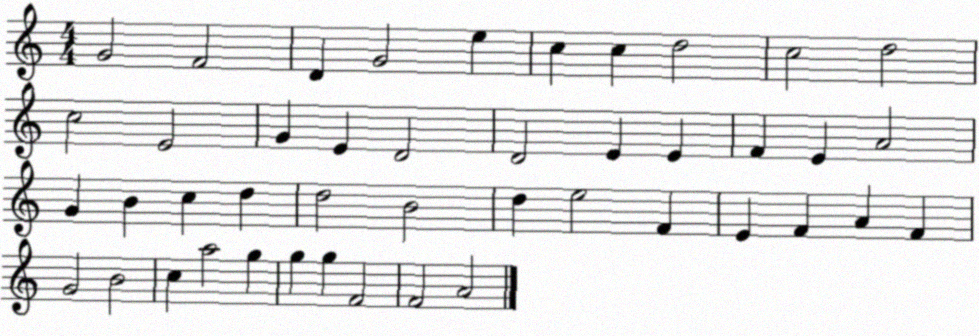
X:1
T:
M:4/4
L:1/8
K:C
G4 F4 | D2 G4 e2 | c2 c2 d4 | c4 d4 |
c4 E4 | G2 E2 D4 | D4 E2 E2 | F2 E2 A4 |
G2 B2 c2 d2 | d4 B4 | d2 e4 F2 | E2 F2 A2 F2 |
G4 B4 | c2 a4 g2 | g2 g2 F4 | F4 A4 |]